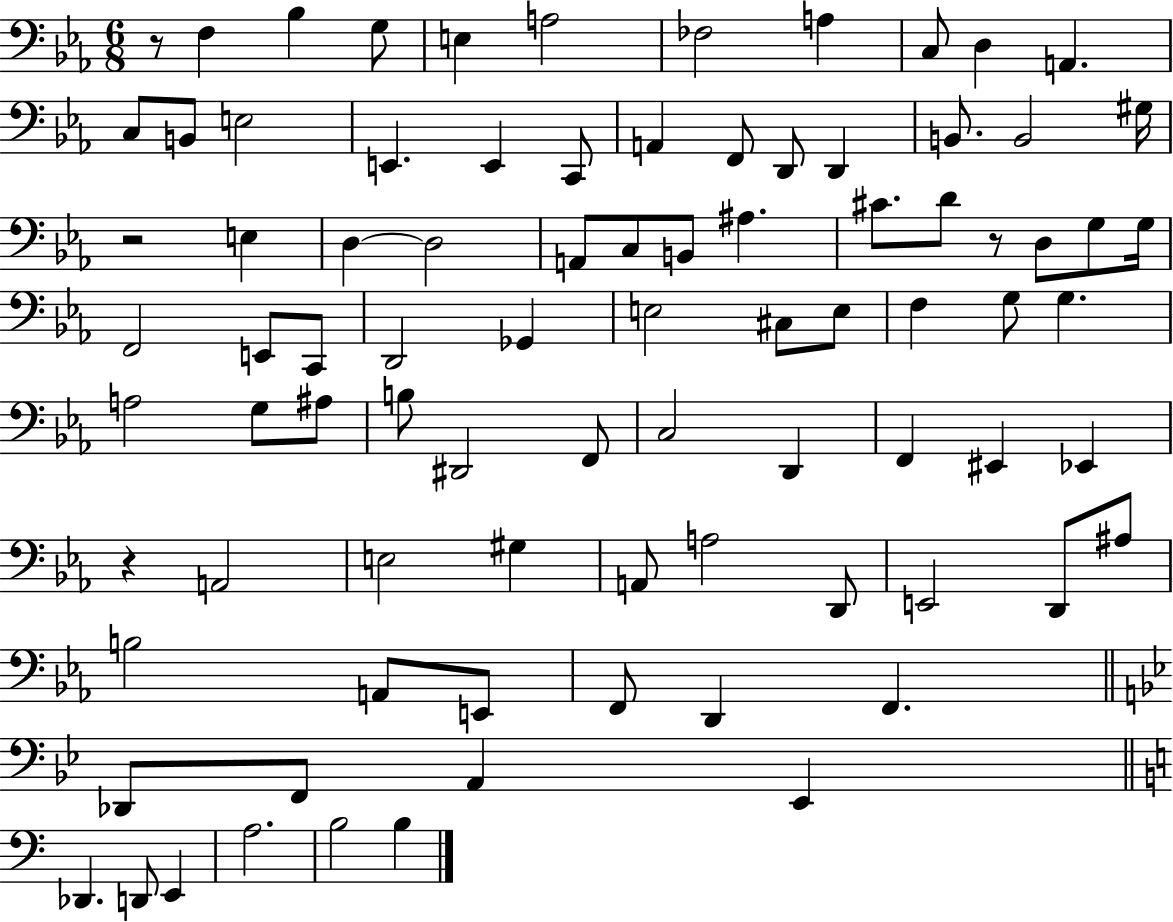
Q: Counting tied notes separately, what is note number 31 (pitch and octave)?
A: C#4